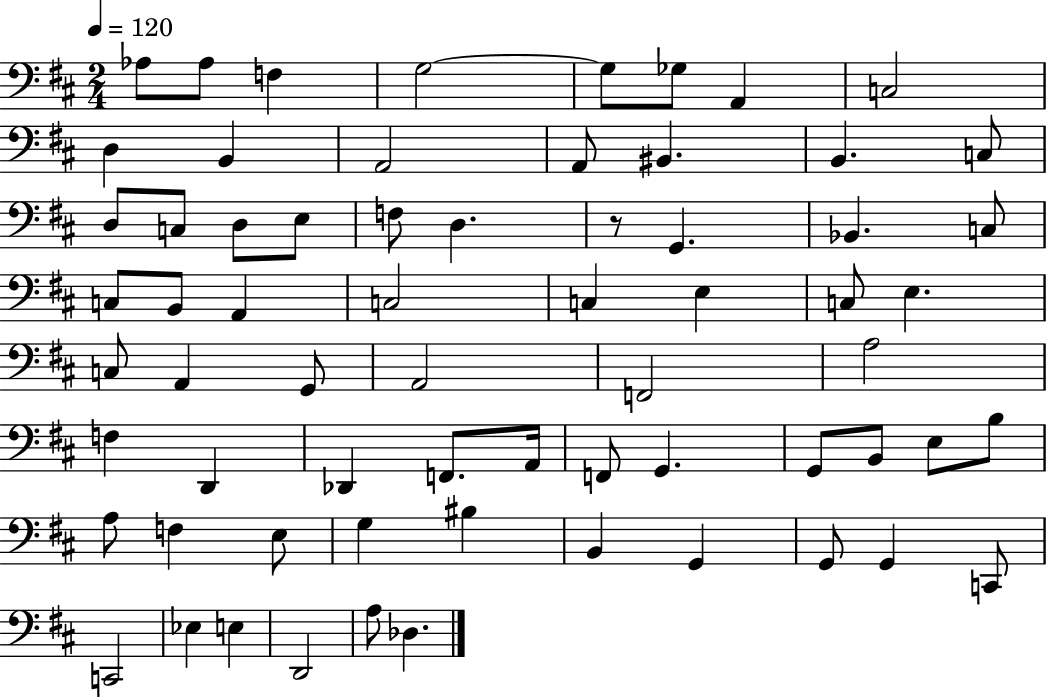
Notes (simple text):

Ab3/e Ab3/e F3/q G3/h G3/e Gb3/e A2/q C3/h D3/q B2/q A2/h A2/e B#2/q. B2/q. C3/e D3/e C3/e D3/e E3/e F3/e D3/q. R/e G2/q. Bb2/q. C3/e C3/e B2/e A2/q C3/h C3/q E3/q C3/e E3/q. C3/e A2/q G2/e A2/h F2/h A3/h F3/q D2/q Db2/q F2/e. A2/s F2/e G2/q. G2/e B2/e E3/e B3/e A3/e F3/q E3/e G3/q B#3/q B2/q G2/q G2/e G2/q C2/e C2/h Eb3/q E3/q D2/h A3/e Db3/q.